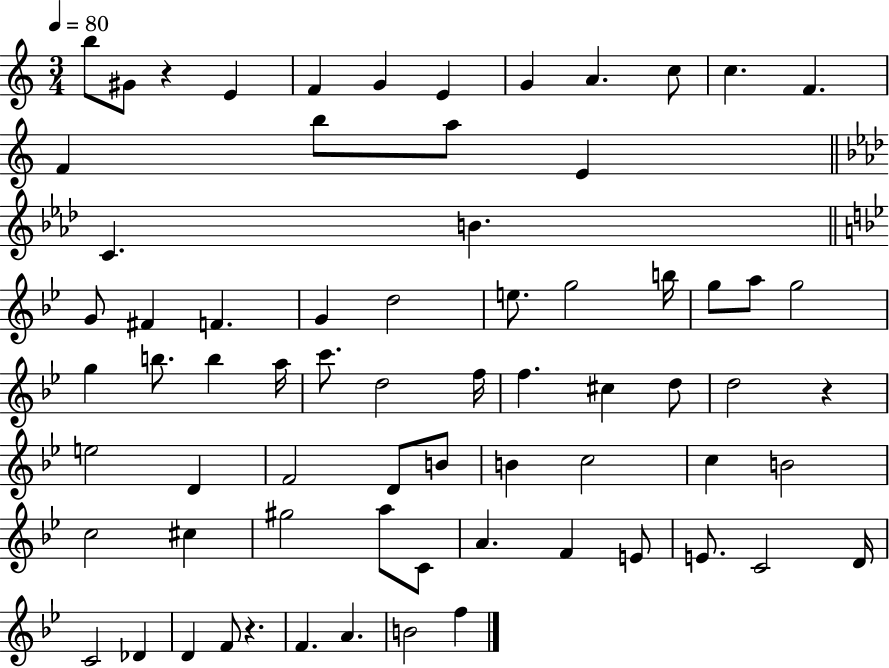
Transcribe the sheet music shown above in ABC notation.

X:1
T:
M:3/4
L:1/8
Q:1/4=80
K:C
b ^G z2 E2 | F2 G2 E2 | G2 A3 c | c3 F3 |
F2 b a E2 ||
K:Ab
C3 =B3 ||
K:Bb
G ^F2 =F3 | G2 d4 | =e3/2 g4 =b/2 | g a g4 |
g2 =b3/2 =b2 a/2 | c'3/2 d4 f/2 | f3 ^c2 d | d4 z2 |
=e4 D2 | F4 D =B | =B2 c4 | c2 =B4 |
c4 ^c2 | ^g4 a C | A3 F2 =E | =E3/2 C4 D/2 |
C4 _D2 | D2 F z3 | F3 A3 | =B4 f2 |]